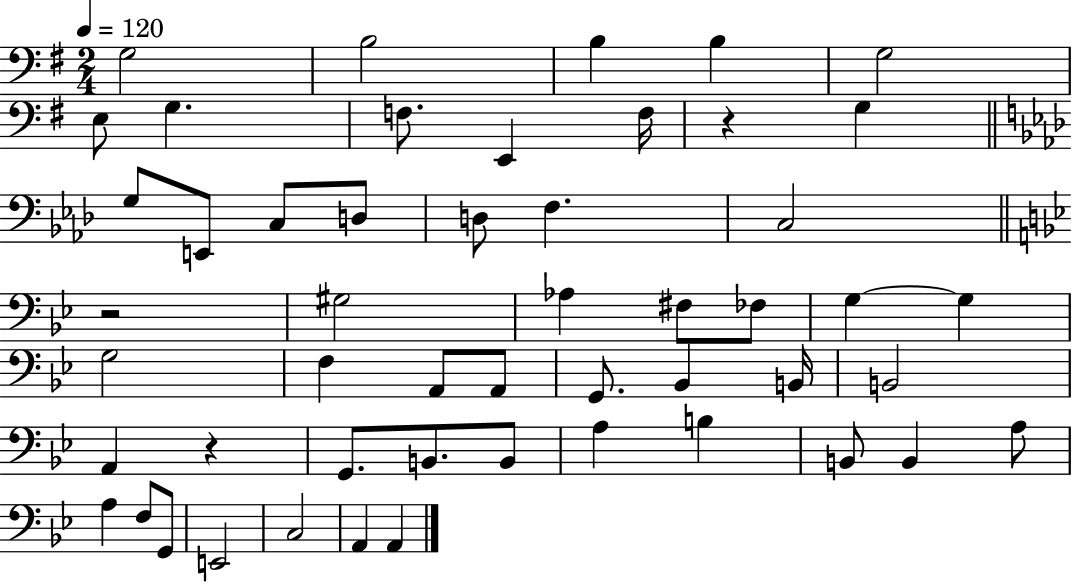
X:1
T:
M:2/4
L:1/8
Q:1/4=120
K:G clef=bass
G,4 | B,4 | B,2 B,2 | G,4 |
E, G,3 | =F,3/2 E,,2 =F,/2 | z2 G,2 ||
K:Fm clef=bass
G, =E,, C, =D, | =D, F,3 | C,4 ||
K:Gm clef=bass
z4 | ^G,4 | _A,2 ^F, _F, | G,2- G,2 |
G,4 | F,2 A,, A,, | G,,3/2 B,,2 =B,,/2 | =B,,4 |
A,,2 z2 | G,,3/2 =B,,3/2 =B,, | A,2 =B,2 | =B,, =B,,2 A, |
A,2 F, G,, | =E,,4 | C,4 | A,,2 A,,2 |]